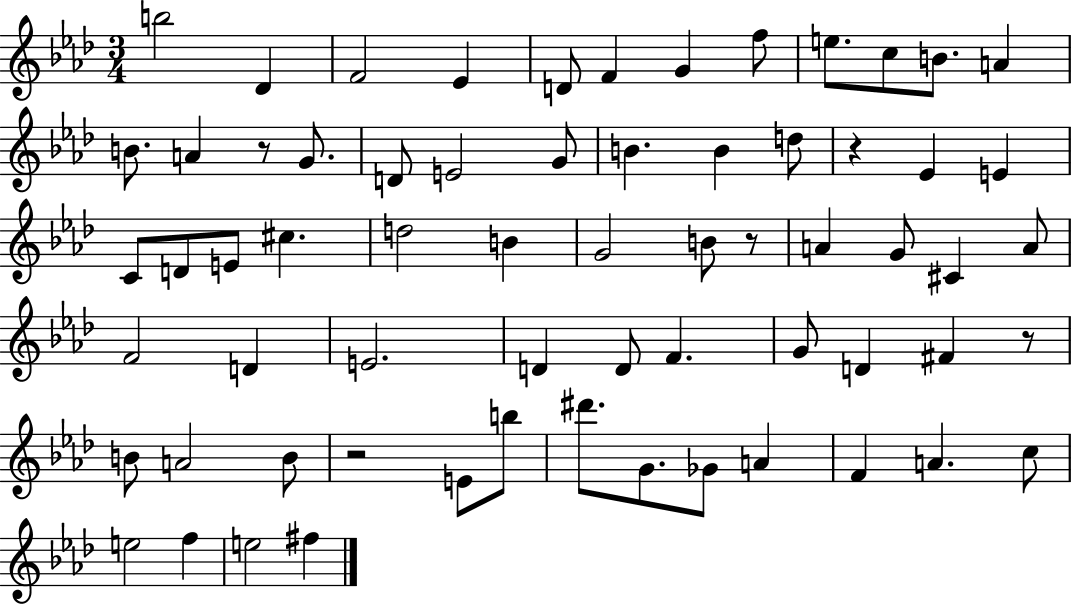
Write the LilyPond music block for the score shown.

{
  \clef treble
  \numericTimeSignature
  \time 3/4
  \key aes \major
  b''2 des'4 | f'2 ees'4 | d'8 f'4 g'4 f''8 | e''8. c''8 b'8. a'4 | \break b'8. a'4 r8 g'8. | d'8 e'2 g'8 | b'4. b'4 d''8 | r4 ees'4 e'4 | \break c'8 d'8 e'8 cis''4. | d''2 b'4 | g'2 b'8 r8 | a'4 g'8 cis'4 a'8 | \break f'2 d'4 | e'2. | d'4 d'8 f'4. | g'8 d'4 fis'4 r8 | \break b'8 a'2 b'8 | r2 e'8 b''8 | dis'''8. g'8. ges'8 a'4 | f'4 a'4. c''8 | \break e''2 f''4 | e''2 fis''4 | \bar "|."
}